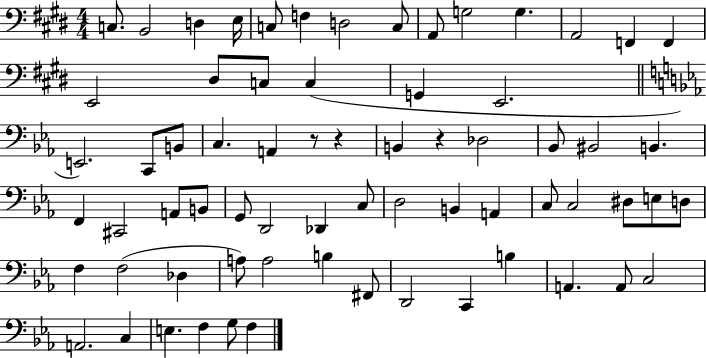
{
  \clef bass
  \numericTimeSignature
  \time 4/4
  \key e \major
  c8. b,2 d4 e16 | c8 f4 d2 c8 | a,8 g2 g4. | a,2 f,4 f,4 | \break e,2 dis8 c8 c4( | g,4 e,2. | \bar "||" \break \key ees \major e,2.) c,8 b,8 | c4. a,4 r8 r4 | b,4 r4 des2 | bes,8 bis,2 b,4. | \break f,4 cis,2 a,8 b,8 | g,8 d,2 des,4 c8 | d2 b,4 a,4 | c8 c2 dis8 e8 d8 | \break f4 f2( des4 | a8) a2 b4 fis,8 | d,2 c,4 b4 | a,4. a,8 c2 | \break a,2. c4 | e4. f4 g8 f4 | \bar "|."
}